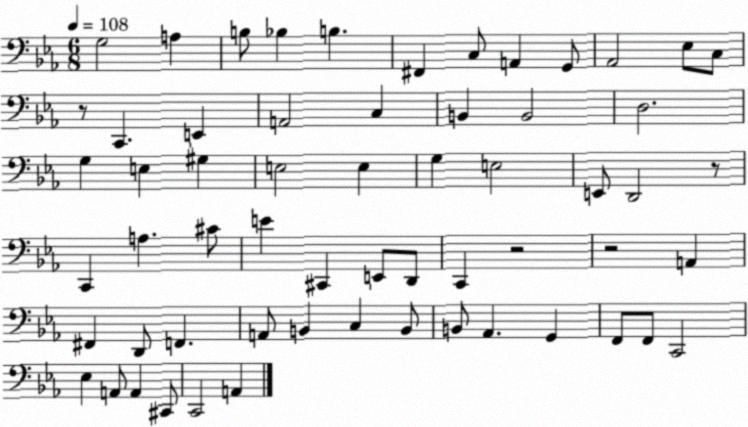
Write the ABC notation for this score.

X:1
T:
M:6/8
L:1/8
Q:1/4=108
K:Eb clef=bass
G,4 =A,2 | =B, _B,2 =B,3 | ^F,,2 C, =A,,2 G,, | A,,4 E, C, |
z C,,3 =E,,2 | =A,,4 C,2 | =B,,2 =B,,4 | D,6 |
G,2 =E,2 ^G,2 | =E,4 =E,2 | G,2 =E,4 | =E,, D,,4 z |
C,,2 =A,3 ^C | =E2 ^C,,2 =E,, D,, | C,,2 z4 | z4 =A,,2 |
^F,,2 D,, =F,,3 | =A,, =B,,2 C,2 =B,, | =B,, A,,3 G,,2 | F,, F,, C,,4 |
E,2 =A,, =A,,2 ^C,, | C,,4 =A,,2 |]